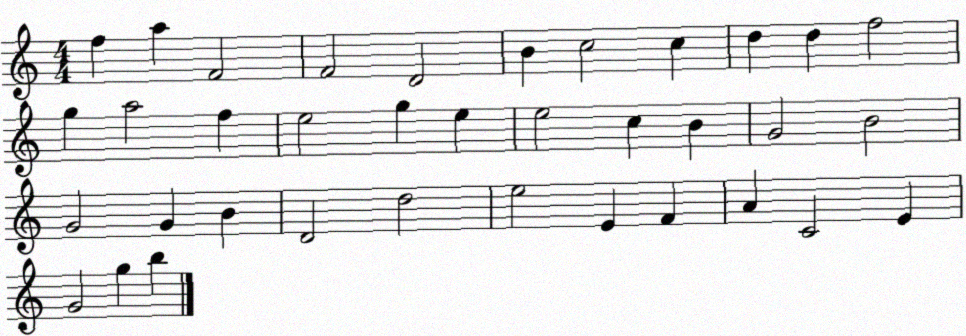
X:1
T:
M:4/4
L:1/8
K:C
f2 a2 F4 | F4 D4 | B2 c4 c2 | d2 d2 f4 |
g2 a4 f2 | e4 g2 e2 | e4 c2 B2 | G4 B4 |
G4 G2 B2 | D4 d4 | e4 E2 F2 | A2 C4 E2 |
G4 g2 b2 |]